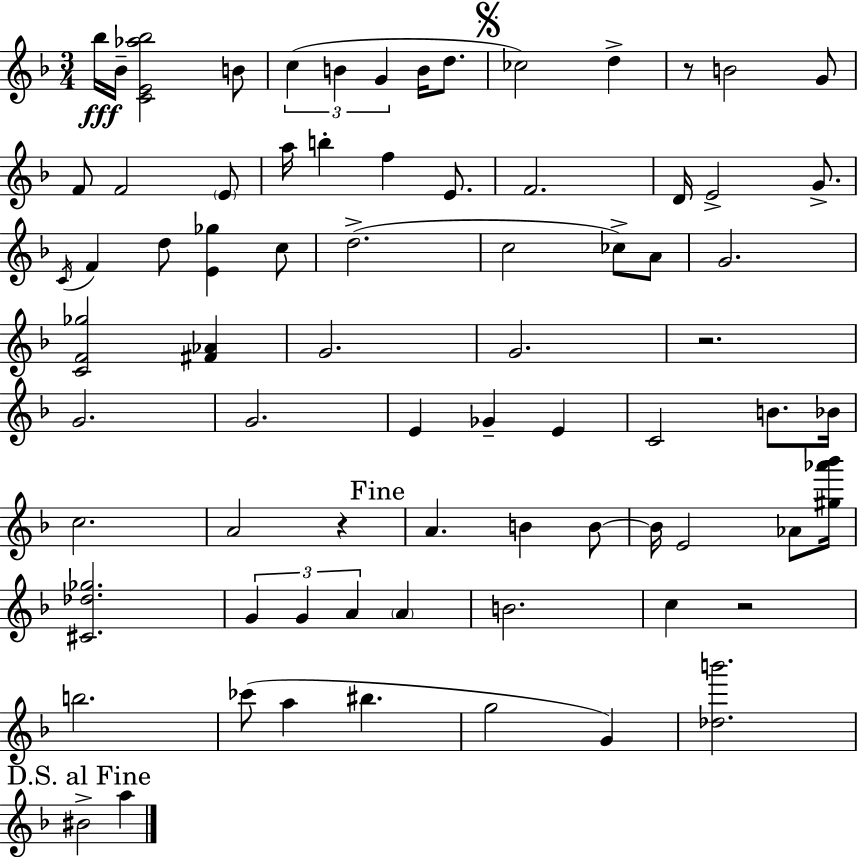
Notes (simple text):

Bb5/s Bb4/s [C4,E4,Ab5,Bb5]/h B4/e 3(C5/q B4/q G4/q) B4/s D5/e. Cb5/h D5/q R/e B4/h G4/e F4/e F4/h E4/e A5/s B5/q F5/q E4/e. F4/h. D4/s E4/h G4/e. {C4/s} F4/q D5/e [E4,Gb5]/q C5/e D5/h. C5/h Cb5/e A4/e G4/h. [C4,F4,Gb5]/h [F#4,Ab4]/q G4/h. G4/h. R/h. G4/h. G4/h. E4/q Gb4/q E4/q C4/h B4/e. Bb4/s C5/h. A4/h R/q A4/q. B4/q B4/e B4/s E4/h Ab4/e [G#5,Ab6,Bb6]/s [C#4,Db5,Gb5]/h. 3(G4/q G4/q A4/q) A4/q B4/h. C5/q R/h B5/h. Cb6/e A5/q B#5/q. G5/h G4/q [Db5,B6]/h. B#4/h A5/q